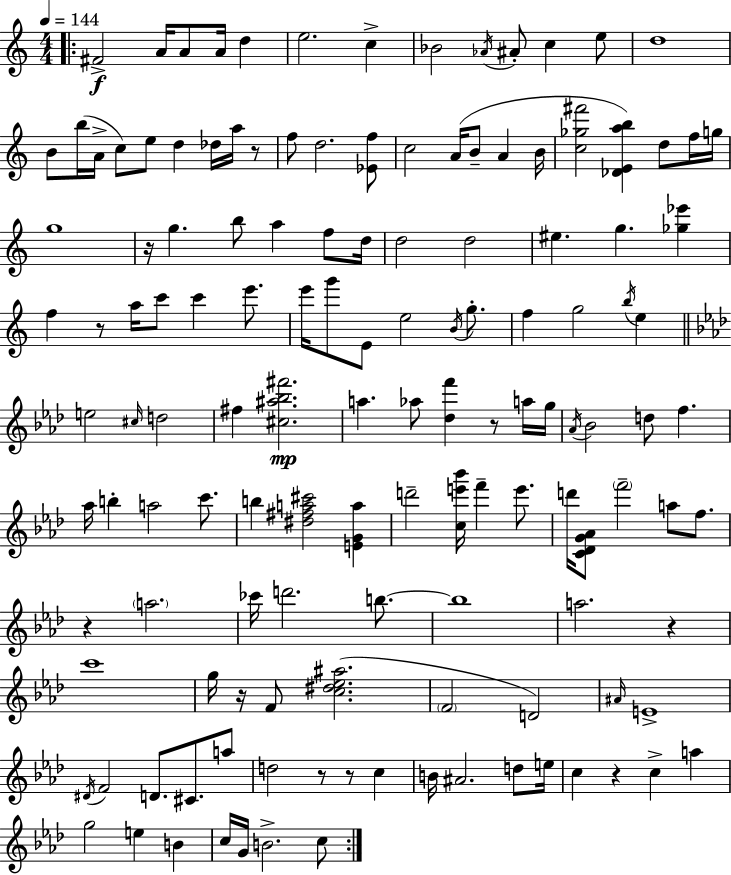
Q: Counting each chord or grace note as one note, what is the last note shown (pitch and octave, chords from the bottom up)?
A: C5